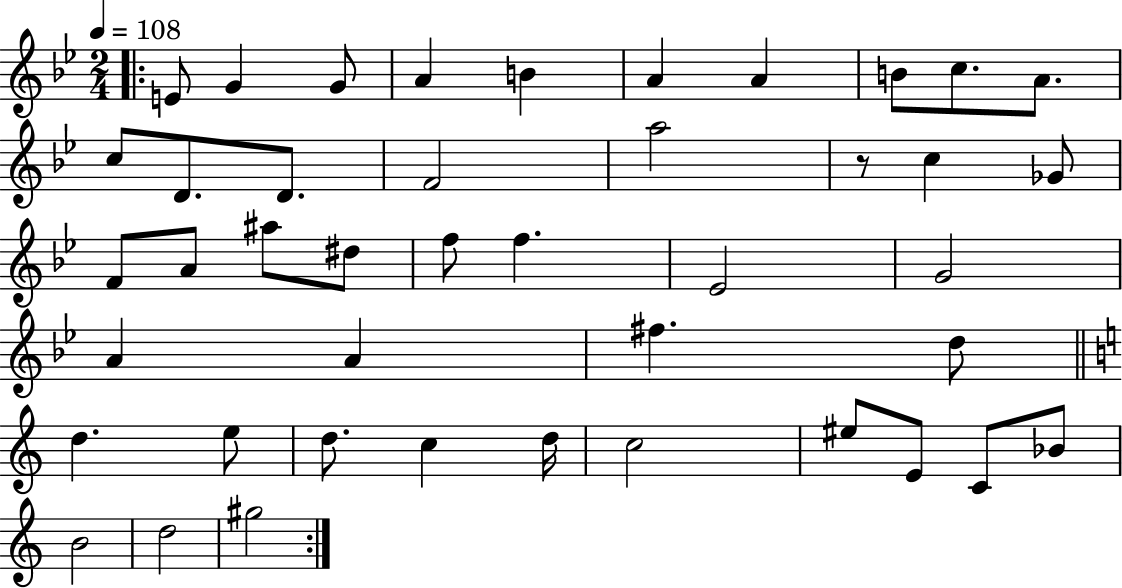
X:1
T:
M:2/4
L:1/8
Q:1/4=108
K:Bb
|: =E G2 G | A2 =B2 | A2 A2 | =B c3/2 A3/2 |
c D3/2 D3/2 | F4 | a4 | z c2 _G |
F A ^a ^d | f f3 | E4 | G4 |
A2 A2 | ^f3 d ||
K:C
d3 e | d3/2 c2 d/2 | c4 | ^e =E C _B |
B4 | d4 | ^g4 :|